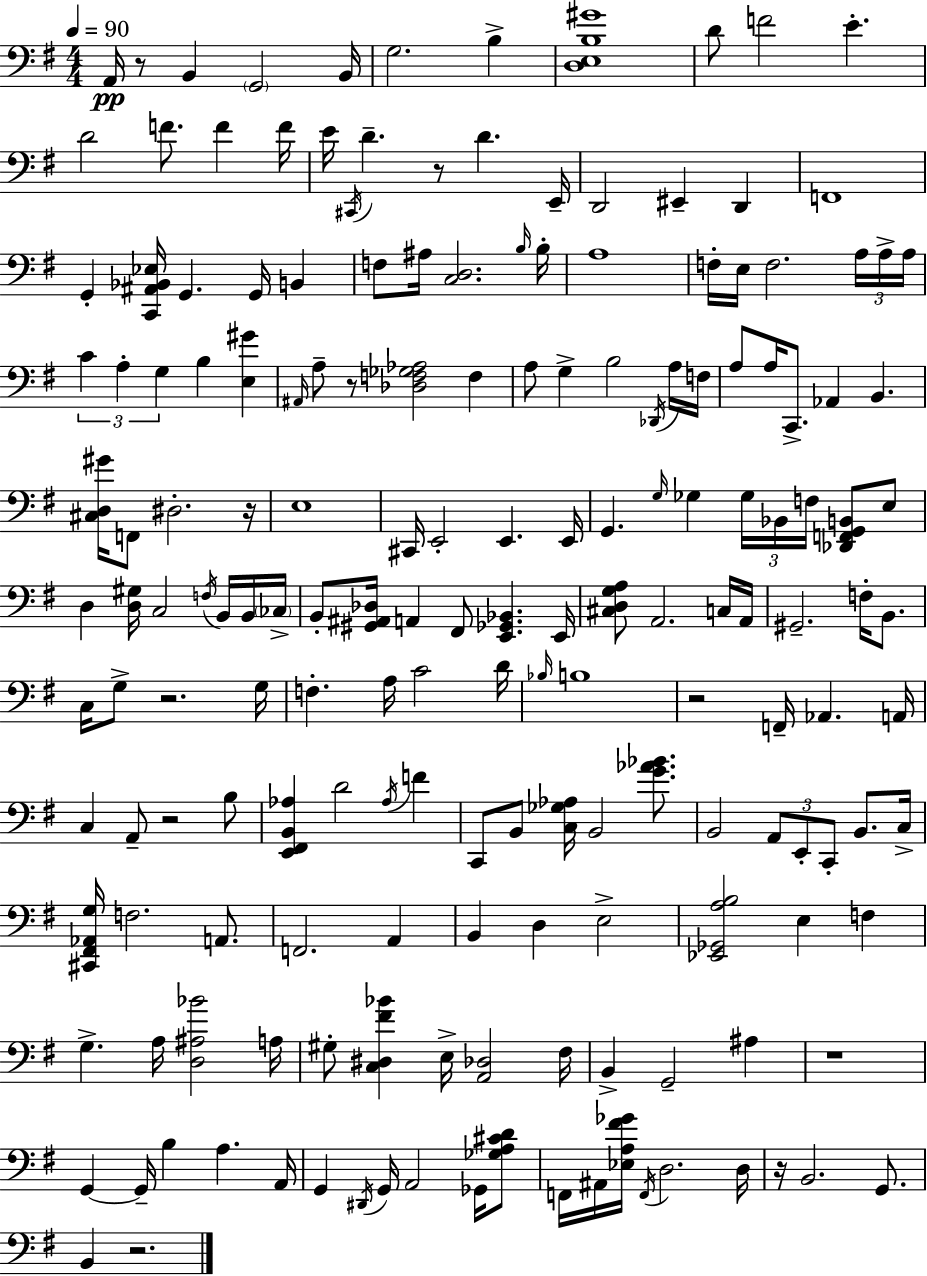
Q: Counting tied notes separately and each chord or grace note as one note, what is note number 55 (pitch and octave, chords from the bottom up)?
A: F3